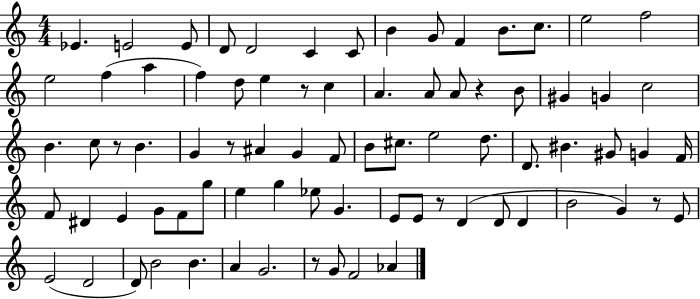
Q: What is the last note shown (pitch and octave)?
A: Ab4